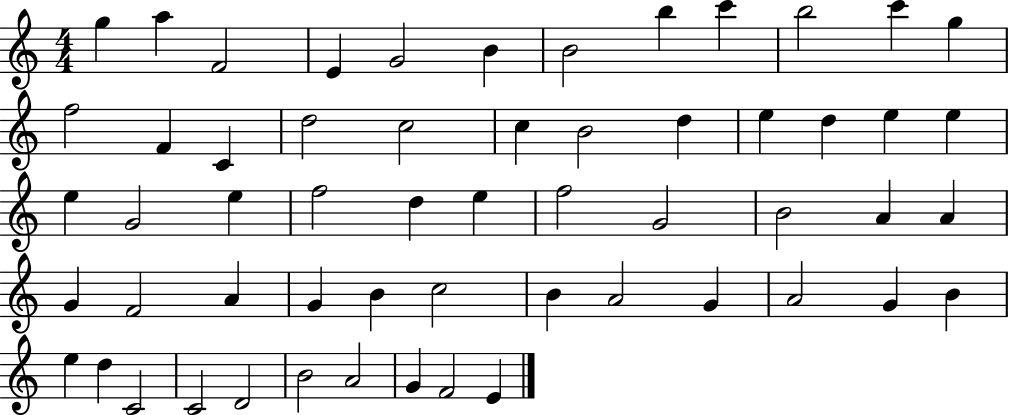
X:1
T:
M:4/4
L:1/8
K:C
g2 a2 F4 | E2 G4 B2 | B4 b2 c'2 | b4 c'2 g2 |
f4 F2 C2 | d4 c4 | c2 B4 d2 | e2 d2 e2 e2 |
e2 G4 e2 | f4 d2 e2 | f4 G4 | B4 A2 A2 |
G2 F4 A2 | G2 B2 c4 | B2 A4 G2 | A4 G2 B2 |
e2 d2 C4 | C4 D4 | B4 A4 | G2 F4 E2 |]